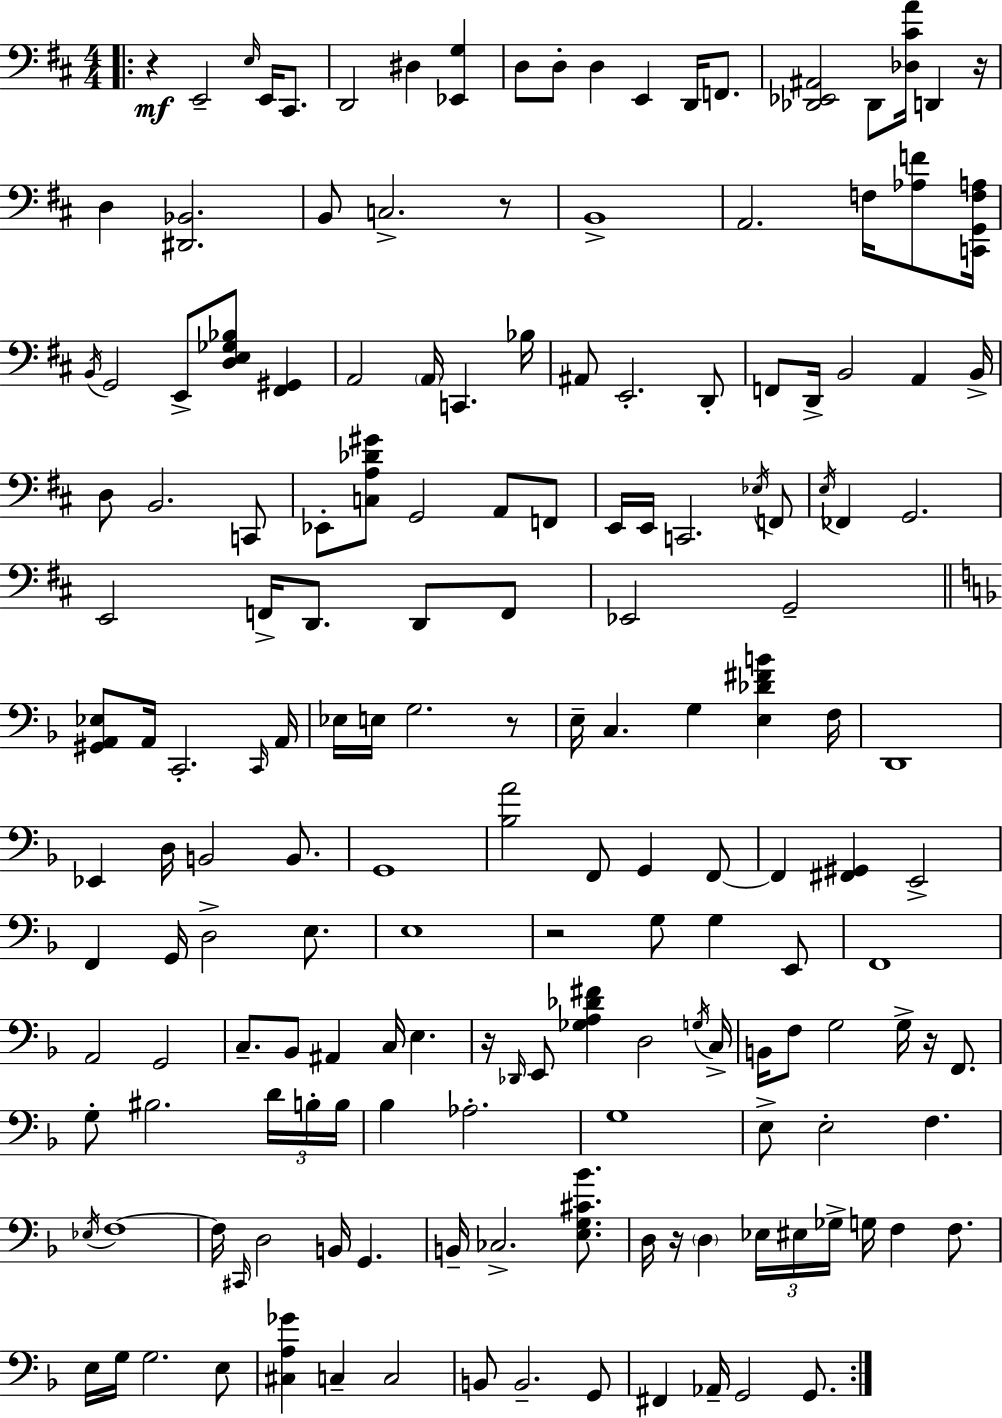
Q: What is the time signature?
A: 4/4